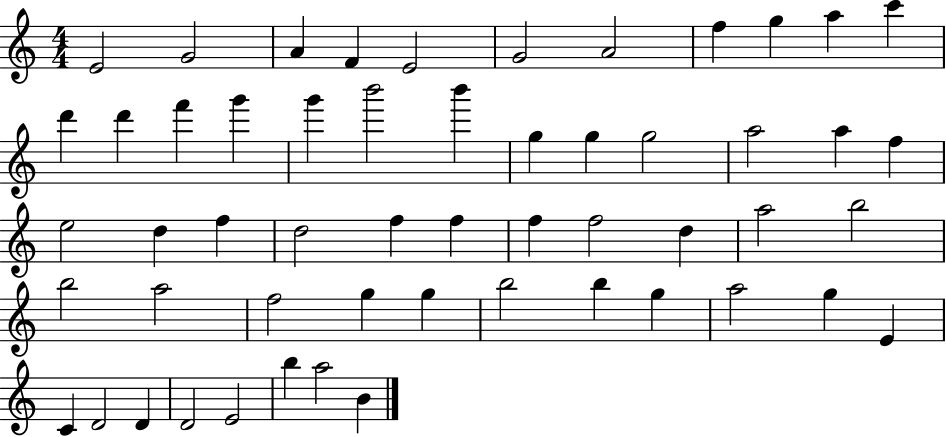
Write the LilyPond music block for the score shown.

{
  \clef treble
  \numericTimeSignature
  \time 4/4
  \key c \major
  e'2 g'2 | a'4 f'4 e'2 | g'2 a'2 | f''4 g''4 a''4 c'''4 | \break d'''4 d'''4 f'''4 g'''4 | g'''4 b'''2 b'''4 | g''4 g''4 g''2 | a''2 a''4 f''4 | \break e''2 d''4 f''4 | d''2 f''4 f''4 | f''4 f''2 d''4 | a''2 b''2 | \break b''2 a''2 | f''2 g''4 g''4 | b''2 b''4 g''4 | a''2 g''4 e'4 | \break c'4 d'2 d'4 | d'2 e'2 | b''4 a''2 b'4 | \bar "|."
}